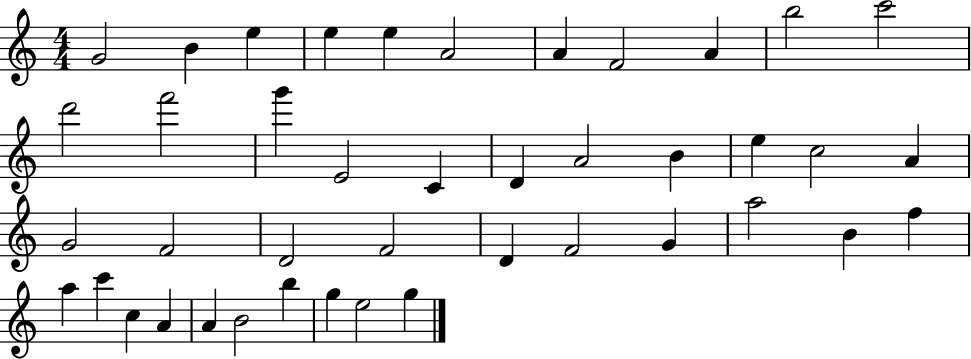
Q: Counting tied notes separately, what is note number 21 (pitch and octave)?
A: C5